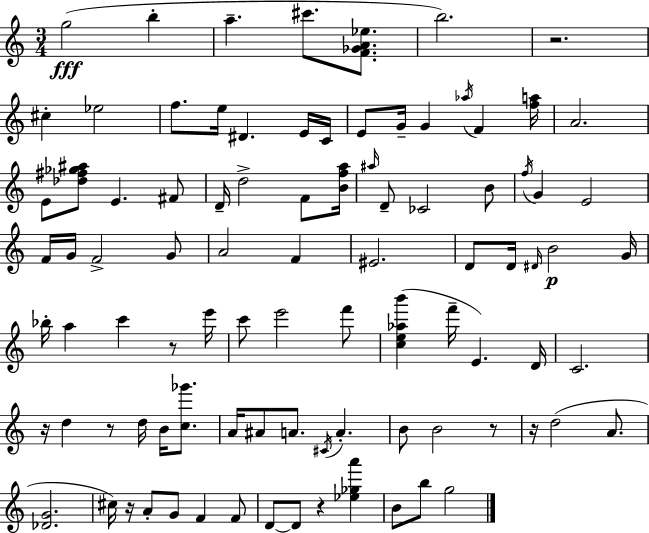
G5/h B5/q A5/q. C#6/e. [F4,Gb4,A4,Eb5]/e. B5/h. R/h. C#5/q Eb5/h F5/e. E5/s D#4/q. E4/s C4/s E4/e G4/s G4/q {Ab5/s} F4/q [F5,A5]/s A4/h. E4/e [Db5,F#5,Gb5,A#5]/e E4/q. F#4/e D4/s D5/h F4/e [B4,F5,A5]/s {A#5/s} D4/e Cb4/h B4/e {F5/s} G4/q E4/h F4/s G4/s F4/h G4/e A4/h F4/q E#4/h. D4/e D4/s {D#4/s} B4/h G4/s Bb5/s A5/q C6/q R/e E6/s C6/e E6/h F6/e [C5,E5,Ab5,B6]/q F6/s E4/q. D4/s C4/h. R/s D5/q R/e D5/s B4/s [C5,Gb6]/e. A4/s A#4/e A4/e. {C#4/s} A4/q. B4/e B4/h R/e R/s D5/h A4/e. [Db4,G4]/h. C#5/s R/s A4/e G4/e F4/q F4/e D4/e D4/e R/q [Eb5,Gb5,A6]/q B4/e B5/e G5/h